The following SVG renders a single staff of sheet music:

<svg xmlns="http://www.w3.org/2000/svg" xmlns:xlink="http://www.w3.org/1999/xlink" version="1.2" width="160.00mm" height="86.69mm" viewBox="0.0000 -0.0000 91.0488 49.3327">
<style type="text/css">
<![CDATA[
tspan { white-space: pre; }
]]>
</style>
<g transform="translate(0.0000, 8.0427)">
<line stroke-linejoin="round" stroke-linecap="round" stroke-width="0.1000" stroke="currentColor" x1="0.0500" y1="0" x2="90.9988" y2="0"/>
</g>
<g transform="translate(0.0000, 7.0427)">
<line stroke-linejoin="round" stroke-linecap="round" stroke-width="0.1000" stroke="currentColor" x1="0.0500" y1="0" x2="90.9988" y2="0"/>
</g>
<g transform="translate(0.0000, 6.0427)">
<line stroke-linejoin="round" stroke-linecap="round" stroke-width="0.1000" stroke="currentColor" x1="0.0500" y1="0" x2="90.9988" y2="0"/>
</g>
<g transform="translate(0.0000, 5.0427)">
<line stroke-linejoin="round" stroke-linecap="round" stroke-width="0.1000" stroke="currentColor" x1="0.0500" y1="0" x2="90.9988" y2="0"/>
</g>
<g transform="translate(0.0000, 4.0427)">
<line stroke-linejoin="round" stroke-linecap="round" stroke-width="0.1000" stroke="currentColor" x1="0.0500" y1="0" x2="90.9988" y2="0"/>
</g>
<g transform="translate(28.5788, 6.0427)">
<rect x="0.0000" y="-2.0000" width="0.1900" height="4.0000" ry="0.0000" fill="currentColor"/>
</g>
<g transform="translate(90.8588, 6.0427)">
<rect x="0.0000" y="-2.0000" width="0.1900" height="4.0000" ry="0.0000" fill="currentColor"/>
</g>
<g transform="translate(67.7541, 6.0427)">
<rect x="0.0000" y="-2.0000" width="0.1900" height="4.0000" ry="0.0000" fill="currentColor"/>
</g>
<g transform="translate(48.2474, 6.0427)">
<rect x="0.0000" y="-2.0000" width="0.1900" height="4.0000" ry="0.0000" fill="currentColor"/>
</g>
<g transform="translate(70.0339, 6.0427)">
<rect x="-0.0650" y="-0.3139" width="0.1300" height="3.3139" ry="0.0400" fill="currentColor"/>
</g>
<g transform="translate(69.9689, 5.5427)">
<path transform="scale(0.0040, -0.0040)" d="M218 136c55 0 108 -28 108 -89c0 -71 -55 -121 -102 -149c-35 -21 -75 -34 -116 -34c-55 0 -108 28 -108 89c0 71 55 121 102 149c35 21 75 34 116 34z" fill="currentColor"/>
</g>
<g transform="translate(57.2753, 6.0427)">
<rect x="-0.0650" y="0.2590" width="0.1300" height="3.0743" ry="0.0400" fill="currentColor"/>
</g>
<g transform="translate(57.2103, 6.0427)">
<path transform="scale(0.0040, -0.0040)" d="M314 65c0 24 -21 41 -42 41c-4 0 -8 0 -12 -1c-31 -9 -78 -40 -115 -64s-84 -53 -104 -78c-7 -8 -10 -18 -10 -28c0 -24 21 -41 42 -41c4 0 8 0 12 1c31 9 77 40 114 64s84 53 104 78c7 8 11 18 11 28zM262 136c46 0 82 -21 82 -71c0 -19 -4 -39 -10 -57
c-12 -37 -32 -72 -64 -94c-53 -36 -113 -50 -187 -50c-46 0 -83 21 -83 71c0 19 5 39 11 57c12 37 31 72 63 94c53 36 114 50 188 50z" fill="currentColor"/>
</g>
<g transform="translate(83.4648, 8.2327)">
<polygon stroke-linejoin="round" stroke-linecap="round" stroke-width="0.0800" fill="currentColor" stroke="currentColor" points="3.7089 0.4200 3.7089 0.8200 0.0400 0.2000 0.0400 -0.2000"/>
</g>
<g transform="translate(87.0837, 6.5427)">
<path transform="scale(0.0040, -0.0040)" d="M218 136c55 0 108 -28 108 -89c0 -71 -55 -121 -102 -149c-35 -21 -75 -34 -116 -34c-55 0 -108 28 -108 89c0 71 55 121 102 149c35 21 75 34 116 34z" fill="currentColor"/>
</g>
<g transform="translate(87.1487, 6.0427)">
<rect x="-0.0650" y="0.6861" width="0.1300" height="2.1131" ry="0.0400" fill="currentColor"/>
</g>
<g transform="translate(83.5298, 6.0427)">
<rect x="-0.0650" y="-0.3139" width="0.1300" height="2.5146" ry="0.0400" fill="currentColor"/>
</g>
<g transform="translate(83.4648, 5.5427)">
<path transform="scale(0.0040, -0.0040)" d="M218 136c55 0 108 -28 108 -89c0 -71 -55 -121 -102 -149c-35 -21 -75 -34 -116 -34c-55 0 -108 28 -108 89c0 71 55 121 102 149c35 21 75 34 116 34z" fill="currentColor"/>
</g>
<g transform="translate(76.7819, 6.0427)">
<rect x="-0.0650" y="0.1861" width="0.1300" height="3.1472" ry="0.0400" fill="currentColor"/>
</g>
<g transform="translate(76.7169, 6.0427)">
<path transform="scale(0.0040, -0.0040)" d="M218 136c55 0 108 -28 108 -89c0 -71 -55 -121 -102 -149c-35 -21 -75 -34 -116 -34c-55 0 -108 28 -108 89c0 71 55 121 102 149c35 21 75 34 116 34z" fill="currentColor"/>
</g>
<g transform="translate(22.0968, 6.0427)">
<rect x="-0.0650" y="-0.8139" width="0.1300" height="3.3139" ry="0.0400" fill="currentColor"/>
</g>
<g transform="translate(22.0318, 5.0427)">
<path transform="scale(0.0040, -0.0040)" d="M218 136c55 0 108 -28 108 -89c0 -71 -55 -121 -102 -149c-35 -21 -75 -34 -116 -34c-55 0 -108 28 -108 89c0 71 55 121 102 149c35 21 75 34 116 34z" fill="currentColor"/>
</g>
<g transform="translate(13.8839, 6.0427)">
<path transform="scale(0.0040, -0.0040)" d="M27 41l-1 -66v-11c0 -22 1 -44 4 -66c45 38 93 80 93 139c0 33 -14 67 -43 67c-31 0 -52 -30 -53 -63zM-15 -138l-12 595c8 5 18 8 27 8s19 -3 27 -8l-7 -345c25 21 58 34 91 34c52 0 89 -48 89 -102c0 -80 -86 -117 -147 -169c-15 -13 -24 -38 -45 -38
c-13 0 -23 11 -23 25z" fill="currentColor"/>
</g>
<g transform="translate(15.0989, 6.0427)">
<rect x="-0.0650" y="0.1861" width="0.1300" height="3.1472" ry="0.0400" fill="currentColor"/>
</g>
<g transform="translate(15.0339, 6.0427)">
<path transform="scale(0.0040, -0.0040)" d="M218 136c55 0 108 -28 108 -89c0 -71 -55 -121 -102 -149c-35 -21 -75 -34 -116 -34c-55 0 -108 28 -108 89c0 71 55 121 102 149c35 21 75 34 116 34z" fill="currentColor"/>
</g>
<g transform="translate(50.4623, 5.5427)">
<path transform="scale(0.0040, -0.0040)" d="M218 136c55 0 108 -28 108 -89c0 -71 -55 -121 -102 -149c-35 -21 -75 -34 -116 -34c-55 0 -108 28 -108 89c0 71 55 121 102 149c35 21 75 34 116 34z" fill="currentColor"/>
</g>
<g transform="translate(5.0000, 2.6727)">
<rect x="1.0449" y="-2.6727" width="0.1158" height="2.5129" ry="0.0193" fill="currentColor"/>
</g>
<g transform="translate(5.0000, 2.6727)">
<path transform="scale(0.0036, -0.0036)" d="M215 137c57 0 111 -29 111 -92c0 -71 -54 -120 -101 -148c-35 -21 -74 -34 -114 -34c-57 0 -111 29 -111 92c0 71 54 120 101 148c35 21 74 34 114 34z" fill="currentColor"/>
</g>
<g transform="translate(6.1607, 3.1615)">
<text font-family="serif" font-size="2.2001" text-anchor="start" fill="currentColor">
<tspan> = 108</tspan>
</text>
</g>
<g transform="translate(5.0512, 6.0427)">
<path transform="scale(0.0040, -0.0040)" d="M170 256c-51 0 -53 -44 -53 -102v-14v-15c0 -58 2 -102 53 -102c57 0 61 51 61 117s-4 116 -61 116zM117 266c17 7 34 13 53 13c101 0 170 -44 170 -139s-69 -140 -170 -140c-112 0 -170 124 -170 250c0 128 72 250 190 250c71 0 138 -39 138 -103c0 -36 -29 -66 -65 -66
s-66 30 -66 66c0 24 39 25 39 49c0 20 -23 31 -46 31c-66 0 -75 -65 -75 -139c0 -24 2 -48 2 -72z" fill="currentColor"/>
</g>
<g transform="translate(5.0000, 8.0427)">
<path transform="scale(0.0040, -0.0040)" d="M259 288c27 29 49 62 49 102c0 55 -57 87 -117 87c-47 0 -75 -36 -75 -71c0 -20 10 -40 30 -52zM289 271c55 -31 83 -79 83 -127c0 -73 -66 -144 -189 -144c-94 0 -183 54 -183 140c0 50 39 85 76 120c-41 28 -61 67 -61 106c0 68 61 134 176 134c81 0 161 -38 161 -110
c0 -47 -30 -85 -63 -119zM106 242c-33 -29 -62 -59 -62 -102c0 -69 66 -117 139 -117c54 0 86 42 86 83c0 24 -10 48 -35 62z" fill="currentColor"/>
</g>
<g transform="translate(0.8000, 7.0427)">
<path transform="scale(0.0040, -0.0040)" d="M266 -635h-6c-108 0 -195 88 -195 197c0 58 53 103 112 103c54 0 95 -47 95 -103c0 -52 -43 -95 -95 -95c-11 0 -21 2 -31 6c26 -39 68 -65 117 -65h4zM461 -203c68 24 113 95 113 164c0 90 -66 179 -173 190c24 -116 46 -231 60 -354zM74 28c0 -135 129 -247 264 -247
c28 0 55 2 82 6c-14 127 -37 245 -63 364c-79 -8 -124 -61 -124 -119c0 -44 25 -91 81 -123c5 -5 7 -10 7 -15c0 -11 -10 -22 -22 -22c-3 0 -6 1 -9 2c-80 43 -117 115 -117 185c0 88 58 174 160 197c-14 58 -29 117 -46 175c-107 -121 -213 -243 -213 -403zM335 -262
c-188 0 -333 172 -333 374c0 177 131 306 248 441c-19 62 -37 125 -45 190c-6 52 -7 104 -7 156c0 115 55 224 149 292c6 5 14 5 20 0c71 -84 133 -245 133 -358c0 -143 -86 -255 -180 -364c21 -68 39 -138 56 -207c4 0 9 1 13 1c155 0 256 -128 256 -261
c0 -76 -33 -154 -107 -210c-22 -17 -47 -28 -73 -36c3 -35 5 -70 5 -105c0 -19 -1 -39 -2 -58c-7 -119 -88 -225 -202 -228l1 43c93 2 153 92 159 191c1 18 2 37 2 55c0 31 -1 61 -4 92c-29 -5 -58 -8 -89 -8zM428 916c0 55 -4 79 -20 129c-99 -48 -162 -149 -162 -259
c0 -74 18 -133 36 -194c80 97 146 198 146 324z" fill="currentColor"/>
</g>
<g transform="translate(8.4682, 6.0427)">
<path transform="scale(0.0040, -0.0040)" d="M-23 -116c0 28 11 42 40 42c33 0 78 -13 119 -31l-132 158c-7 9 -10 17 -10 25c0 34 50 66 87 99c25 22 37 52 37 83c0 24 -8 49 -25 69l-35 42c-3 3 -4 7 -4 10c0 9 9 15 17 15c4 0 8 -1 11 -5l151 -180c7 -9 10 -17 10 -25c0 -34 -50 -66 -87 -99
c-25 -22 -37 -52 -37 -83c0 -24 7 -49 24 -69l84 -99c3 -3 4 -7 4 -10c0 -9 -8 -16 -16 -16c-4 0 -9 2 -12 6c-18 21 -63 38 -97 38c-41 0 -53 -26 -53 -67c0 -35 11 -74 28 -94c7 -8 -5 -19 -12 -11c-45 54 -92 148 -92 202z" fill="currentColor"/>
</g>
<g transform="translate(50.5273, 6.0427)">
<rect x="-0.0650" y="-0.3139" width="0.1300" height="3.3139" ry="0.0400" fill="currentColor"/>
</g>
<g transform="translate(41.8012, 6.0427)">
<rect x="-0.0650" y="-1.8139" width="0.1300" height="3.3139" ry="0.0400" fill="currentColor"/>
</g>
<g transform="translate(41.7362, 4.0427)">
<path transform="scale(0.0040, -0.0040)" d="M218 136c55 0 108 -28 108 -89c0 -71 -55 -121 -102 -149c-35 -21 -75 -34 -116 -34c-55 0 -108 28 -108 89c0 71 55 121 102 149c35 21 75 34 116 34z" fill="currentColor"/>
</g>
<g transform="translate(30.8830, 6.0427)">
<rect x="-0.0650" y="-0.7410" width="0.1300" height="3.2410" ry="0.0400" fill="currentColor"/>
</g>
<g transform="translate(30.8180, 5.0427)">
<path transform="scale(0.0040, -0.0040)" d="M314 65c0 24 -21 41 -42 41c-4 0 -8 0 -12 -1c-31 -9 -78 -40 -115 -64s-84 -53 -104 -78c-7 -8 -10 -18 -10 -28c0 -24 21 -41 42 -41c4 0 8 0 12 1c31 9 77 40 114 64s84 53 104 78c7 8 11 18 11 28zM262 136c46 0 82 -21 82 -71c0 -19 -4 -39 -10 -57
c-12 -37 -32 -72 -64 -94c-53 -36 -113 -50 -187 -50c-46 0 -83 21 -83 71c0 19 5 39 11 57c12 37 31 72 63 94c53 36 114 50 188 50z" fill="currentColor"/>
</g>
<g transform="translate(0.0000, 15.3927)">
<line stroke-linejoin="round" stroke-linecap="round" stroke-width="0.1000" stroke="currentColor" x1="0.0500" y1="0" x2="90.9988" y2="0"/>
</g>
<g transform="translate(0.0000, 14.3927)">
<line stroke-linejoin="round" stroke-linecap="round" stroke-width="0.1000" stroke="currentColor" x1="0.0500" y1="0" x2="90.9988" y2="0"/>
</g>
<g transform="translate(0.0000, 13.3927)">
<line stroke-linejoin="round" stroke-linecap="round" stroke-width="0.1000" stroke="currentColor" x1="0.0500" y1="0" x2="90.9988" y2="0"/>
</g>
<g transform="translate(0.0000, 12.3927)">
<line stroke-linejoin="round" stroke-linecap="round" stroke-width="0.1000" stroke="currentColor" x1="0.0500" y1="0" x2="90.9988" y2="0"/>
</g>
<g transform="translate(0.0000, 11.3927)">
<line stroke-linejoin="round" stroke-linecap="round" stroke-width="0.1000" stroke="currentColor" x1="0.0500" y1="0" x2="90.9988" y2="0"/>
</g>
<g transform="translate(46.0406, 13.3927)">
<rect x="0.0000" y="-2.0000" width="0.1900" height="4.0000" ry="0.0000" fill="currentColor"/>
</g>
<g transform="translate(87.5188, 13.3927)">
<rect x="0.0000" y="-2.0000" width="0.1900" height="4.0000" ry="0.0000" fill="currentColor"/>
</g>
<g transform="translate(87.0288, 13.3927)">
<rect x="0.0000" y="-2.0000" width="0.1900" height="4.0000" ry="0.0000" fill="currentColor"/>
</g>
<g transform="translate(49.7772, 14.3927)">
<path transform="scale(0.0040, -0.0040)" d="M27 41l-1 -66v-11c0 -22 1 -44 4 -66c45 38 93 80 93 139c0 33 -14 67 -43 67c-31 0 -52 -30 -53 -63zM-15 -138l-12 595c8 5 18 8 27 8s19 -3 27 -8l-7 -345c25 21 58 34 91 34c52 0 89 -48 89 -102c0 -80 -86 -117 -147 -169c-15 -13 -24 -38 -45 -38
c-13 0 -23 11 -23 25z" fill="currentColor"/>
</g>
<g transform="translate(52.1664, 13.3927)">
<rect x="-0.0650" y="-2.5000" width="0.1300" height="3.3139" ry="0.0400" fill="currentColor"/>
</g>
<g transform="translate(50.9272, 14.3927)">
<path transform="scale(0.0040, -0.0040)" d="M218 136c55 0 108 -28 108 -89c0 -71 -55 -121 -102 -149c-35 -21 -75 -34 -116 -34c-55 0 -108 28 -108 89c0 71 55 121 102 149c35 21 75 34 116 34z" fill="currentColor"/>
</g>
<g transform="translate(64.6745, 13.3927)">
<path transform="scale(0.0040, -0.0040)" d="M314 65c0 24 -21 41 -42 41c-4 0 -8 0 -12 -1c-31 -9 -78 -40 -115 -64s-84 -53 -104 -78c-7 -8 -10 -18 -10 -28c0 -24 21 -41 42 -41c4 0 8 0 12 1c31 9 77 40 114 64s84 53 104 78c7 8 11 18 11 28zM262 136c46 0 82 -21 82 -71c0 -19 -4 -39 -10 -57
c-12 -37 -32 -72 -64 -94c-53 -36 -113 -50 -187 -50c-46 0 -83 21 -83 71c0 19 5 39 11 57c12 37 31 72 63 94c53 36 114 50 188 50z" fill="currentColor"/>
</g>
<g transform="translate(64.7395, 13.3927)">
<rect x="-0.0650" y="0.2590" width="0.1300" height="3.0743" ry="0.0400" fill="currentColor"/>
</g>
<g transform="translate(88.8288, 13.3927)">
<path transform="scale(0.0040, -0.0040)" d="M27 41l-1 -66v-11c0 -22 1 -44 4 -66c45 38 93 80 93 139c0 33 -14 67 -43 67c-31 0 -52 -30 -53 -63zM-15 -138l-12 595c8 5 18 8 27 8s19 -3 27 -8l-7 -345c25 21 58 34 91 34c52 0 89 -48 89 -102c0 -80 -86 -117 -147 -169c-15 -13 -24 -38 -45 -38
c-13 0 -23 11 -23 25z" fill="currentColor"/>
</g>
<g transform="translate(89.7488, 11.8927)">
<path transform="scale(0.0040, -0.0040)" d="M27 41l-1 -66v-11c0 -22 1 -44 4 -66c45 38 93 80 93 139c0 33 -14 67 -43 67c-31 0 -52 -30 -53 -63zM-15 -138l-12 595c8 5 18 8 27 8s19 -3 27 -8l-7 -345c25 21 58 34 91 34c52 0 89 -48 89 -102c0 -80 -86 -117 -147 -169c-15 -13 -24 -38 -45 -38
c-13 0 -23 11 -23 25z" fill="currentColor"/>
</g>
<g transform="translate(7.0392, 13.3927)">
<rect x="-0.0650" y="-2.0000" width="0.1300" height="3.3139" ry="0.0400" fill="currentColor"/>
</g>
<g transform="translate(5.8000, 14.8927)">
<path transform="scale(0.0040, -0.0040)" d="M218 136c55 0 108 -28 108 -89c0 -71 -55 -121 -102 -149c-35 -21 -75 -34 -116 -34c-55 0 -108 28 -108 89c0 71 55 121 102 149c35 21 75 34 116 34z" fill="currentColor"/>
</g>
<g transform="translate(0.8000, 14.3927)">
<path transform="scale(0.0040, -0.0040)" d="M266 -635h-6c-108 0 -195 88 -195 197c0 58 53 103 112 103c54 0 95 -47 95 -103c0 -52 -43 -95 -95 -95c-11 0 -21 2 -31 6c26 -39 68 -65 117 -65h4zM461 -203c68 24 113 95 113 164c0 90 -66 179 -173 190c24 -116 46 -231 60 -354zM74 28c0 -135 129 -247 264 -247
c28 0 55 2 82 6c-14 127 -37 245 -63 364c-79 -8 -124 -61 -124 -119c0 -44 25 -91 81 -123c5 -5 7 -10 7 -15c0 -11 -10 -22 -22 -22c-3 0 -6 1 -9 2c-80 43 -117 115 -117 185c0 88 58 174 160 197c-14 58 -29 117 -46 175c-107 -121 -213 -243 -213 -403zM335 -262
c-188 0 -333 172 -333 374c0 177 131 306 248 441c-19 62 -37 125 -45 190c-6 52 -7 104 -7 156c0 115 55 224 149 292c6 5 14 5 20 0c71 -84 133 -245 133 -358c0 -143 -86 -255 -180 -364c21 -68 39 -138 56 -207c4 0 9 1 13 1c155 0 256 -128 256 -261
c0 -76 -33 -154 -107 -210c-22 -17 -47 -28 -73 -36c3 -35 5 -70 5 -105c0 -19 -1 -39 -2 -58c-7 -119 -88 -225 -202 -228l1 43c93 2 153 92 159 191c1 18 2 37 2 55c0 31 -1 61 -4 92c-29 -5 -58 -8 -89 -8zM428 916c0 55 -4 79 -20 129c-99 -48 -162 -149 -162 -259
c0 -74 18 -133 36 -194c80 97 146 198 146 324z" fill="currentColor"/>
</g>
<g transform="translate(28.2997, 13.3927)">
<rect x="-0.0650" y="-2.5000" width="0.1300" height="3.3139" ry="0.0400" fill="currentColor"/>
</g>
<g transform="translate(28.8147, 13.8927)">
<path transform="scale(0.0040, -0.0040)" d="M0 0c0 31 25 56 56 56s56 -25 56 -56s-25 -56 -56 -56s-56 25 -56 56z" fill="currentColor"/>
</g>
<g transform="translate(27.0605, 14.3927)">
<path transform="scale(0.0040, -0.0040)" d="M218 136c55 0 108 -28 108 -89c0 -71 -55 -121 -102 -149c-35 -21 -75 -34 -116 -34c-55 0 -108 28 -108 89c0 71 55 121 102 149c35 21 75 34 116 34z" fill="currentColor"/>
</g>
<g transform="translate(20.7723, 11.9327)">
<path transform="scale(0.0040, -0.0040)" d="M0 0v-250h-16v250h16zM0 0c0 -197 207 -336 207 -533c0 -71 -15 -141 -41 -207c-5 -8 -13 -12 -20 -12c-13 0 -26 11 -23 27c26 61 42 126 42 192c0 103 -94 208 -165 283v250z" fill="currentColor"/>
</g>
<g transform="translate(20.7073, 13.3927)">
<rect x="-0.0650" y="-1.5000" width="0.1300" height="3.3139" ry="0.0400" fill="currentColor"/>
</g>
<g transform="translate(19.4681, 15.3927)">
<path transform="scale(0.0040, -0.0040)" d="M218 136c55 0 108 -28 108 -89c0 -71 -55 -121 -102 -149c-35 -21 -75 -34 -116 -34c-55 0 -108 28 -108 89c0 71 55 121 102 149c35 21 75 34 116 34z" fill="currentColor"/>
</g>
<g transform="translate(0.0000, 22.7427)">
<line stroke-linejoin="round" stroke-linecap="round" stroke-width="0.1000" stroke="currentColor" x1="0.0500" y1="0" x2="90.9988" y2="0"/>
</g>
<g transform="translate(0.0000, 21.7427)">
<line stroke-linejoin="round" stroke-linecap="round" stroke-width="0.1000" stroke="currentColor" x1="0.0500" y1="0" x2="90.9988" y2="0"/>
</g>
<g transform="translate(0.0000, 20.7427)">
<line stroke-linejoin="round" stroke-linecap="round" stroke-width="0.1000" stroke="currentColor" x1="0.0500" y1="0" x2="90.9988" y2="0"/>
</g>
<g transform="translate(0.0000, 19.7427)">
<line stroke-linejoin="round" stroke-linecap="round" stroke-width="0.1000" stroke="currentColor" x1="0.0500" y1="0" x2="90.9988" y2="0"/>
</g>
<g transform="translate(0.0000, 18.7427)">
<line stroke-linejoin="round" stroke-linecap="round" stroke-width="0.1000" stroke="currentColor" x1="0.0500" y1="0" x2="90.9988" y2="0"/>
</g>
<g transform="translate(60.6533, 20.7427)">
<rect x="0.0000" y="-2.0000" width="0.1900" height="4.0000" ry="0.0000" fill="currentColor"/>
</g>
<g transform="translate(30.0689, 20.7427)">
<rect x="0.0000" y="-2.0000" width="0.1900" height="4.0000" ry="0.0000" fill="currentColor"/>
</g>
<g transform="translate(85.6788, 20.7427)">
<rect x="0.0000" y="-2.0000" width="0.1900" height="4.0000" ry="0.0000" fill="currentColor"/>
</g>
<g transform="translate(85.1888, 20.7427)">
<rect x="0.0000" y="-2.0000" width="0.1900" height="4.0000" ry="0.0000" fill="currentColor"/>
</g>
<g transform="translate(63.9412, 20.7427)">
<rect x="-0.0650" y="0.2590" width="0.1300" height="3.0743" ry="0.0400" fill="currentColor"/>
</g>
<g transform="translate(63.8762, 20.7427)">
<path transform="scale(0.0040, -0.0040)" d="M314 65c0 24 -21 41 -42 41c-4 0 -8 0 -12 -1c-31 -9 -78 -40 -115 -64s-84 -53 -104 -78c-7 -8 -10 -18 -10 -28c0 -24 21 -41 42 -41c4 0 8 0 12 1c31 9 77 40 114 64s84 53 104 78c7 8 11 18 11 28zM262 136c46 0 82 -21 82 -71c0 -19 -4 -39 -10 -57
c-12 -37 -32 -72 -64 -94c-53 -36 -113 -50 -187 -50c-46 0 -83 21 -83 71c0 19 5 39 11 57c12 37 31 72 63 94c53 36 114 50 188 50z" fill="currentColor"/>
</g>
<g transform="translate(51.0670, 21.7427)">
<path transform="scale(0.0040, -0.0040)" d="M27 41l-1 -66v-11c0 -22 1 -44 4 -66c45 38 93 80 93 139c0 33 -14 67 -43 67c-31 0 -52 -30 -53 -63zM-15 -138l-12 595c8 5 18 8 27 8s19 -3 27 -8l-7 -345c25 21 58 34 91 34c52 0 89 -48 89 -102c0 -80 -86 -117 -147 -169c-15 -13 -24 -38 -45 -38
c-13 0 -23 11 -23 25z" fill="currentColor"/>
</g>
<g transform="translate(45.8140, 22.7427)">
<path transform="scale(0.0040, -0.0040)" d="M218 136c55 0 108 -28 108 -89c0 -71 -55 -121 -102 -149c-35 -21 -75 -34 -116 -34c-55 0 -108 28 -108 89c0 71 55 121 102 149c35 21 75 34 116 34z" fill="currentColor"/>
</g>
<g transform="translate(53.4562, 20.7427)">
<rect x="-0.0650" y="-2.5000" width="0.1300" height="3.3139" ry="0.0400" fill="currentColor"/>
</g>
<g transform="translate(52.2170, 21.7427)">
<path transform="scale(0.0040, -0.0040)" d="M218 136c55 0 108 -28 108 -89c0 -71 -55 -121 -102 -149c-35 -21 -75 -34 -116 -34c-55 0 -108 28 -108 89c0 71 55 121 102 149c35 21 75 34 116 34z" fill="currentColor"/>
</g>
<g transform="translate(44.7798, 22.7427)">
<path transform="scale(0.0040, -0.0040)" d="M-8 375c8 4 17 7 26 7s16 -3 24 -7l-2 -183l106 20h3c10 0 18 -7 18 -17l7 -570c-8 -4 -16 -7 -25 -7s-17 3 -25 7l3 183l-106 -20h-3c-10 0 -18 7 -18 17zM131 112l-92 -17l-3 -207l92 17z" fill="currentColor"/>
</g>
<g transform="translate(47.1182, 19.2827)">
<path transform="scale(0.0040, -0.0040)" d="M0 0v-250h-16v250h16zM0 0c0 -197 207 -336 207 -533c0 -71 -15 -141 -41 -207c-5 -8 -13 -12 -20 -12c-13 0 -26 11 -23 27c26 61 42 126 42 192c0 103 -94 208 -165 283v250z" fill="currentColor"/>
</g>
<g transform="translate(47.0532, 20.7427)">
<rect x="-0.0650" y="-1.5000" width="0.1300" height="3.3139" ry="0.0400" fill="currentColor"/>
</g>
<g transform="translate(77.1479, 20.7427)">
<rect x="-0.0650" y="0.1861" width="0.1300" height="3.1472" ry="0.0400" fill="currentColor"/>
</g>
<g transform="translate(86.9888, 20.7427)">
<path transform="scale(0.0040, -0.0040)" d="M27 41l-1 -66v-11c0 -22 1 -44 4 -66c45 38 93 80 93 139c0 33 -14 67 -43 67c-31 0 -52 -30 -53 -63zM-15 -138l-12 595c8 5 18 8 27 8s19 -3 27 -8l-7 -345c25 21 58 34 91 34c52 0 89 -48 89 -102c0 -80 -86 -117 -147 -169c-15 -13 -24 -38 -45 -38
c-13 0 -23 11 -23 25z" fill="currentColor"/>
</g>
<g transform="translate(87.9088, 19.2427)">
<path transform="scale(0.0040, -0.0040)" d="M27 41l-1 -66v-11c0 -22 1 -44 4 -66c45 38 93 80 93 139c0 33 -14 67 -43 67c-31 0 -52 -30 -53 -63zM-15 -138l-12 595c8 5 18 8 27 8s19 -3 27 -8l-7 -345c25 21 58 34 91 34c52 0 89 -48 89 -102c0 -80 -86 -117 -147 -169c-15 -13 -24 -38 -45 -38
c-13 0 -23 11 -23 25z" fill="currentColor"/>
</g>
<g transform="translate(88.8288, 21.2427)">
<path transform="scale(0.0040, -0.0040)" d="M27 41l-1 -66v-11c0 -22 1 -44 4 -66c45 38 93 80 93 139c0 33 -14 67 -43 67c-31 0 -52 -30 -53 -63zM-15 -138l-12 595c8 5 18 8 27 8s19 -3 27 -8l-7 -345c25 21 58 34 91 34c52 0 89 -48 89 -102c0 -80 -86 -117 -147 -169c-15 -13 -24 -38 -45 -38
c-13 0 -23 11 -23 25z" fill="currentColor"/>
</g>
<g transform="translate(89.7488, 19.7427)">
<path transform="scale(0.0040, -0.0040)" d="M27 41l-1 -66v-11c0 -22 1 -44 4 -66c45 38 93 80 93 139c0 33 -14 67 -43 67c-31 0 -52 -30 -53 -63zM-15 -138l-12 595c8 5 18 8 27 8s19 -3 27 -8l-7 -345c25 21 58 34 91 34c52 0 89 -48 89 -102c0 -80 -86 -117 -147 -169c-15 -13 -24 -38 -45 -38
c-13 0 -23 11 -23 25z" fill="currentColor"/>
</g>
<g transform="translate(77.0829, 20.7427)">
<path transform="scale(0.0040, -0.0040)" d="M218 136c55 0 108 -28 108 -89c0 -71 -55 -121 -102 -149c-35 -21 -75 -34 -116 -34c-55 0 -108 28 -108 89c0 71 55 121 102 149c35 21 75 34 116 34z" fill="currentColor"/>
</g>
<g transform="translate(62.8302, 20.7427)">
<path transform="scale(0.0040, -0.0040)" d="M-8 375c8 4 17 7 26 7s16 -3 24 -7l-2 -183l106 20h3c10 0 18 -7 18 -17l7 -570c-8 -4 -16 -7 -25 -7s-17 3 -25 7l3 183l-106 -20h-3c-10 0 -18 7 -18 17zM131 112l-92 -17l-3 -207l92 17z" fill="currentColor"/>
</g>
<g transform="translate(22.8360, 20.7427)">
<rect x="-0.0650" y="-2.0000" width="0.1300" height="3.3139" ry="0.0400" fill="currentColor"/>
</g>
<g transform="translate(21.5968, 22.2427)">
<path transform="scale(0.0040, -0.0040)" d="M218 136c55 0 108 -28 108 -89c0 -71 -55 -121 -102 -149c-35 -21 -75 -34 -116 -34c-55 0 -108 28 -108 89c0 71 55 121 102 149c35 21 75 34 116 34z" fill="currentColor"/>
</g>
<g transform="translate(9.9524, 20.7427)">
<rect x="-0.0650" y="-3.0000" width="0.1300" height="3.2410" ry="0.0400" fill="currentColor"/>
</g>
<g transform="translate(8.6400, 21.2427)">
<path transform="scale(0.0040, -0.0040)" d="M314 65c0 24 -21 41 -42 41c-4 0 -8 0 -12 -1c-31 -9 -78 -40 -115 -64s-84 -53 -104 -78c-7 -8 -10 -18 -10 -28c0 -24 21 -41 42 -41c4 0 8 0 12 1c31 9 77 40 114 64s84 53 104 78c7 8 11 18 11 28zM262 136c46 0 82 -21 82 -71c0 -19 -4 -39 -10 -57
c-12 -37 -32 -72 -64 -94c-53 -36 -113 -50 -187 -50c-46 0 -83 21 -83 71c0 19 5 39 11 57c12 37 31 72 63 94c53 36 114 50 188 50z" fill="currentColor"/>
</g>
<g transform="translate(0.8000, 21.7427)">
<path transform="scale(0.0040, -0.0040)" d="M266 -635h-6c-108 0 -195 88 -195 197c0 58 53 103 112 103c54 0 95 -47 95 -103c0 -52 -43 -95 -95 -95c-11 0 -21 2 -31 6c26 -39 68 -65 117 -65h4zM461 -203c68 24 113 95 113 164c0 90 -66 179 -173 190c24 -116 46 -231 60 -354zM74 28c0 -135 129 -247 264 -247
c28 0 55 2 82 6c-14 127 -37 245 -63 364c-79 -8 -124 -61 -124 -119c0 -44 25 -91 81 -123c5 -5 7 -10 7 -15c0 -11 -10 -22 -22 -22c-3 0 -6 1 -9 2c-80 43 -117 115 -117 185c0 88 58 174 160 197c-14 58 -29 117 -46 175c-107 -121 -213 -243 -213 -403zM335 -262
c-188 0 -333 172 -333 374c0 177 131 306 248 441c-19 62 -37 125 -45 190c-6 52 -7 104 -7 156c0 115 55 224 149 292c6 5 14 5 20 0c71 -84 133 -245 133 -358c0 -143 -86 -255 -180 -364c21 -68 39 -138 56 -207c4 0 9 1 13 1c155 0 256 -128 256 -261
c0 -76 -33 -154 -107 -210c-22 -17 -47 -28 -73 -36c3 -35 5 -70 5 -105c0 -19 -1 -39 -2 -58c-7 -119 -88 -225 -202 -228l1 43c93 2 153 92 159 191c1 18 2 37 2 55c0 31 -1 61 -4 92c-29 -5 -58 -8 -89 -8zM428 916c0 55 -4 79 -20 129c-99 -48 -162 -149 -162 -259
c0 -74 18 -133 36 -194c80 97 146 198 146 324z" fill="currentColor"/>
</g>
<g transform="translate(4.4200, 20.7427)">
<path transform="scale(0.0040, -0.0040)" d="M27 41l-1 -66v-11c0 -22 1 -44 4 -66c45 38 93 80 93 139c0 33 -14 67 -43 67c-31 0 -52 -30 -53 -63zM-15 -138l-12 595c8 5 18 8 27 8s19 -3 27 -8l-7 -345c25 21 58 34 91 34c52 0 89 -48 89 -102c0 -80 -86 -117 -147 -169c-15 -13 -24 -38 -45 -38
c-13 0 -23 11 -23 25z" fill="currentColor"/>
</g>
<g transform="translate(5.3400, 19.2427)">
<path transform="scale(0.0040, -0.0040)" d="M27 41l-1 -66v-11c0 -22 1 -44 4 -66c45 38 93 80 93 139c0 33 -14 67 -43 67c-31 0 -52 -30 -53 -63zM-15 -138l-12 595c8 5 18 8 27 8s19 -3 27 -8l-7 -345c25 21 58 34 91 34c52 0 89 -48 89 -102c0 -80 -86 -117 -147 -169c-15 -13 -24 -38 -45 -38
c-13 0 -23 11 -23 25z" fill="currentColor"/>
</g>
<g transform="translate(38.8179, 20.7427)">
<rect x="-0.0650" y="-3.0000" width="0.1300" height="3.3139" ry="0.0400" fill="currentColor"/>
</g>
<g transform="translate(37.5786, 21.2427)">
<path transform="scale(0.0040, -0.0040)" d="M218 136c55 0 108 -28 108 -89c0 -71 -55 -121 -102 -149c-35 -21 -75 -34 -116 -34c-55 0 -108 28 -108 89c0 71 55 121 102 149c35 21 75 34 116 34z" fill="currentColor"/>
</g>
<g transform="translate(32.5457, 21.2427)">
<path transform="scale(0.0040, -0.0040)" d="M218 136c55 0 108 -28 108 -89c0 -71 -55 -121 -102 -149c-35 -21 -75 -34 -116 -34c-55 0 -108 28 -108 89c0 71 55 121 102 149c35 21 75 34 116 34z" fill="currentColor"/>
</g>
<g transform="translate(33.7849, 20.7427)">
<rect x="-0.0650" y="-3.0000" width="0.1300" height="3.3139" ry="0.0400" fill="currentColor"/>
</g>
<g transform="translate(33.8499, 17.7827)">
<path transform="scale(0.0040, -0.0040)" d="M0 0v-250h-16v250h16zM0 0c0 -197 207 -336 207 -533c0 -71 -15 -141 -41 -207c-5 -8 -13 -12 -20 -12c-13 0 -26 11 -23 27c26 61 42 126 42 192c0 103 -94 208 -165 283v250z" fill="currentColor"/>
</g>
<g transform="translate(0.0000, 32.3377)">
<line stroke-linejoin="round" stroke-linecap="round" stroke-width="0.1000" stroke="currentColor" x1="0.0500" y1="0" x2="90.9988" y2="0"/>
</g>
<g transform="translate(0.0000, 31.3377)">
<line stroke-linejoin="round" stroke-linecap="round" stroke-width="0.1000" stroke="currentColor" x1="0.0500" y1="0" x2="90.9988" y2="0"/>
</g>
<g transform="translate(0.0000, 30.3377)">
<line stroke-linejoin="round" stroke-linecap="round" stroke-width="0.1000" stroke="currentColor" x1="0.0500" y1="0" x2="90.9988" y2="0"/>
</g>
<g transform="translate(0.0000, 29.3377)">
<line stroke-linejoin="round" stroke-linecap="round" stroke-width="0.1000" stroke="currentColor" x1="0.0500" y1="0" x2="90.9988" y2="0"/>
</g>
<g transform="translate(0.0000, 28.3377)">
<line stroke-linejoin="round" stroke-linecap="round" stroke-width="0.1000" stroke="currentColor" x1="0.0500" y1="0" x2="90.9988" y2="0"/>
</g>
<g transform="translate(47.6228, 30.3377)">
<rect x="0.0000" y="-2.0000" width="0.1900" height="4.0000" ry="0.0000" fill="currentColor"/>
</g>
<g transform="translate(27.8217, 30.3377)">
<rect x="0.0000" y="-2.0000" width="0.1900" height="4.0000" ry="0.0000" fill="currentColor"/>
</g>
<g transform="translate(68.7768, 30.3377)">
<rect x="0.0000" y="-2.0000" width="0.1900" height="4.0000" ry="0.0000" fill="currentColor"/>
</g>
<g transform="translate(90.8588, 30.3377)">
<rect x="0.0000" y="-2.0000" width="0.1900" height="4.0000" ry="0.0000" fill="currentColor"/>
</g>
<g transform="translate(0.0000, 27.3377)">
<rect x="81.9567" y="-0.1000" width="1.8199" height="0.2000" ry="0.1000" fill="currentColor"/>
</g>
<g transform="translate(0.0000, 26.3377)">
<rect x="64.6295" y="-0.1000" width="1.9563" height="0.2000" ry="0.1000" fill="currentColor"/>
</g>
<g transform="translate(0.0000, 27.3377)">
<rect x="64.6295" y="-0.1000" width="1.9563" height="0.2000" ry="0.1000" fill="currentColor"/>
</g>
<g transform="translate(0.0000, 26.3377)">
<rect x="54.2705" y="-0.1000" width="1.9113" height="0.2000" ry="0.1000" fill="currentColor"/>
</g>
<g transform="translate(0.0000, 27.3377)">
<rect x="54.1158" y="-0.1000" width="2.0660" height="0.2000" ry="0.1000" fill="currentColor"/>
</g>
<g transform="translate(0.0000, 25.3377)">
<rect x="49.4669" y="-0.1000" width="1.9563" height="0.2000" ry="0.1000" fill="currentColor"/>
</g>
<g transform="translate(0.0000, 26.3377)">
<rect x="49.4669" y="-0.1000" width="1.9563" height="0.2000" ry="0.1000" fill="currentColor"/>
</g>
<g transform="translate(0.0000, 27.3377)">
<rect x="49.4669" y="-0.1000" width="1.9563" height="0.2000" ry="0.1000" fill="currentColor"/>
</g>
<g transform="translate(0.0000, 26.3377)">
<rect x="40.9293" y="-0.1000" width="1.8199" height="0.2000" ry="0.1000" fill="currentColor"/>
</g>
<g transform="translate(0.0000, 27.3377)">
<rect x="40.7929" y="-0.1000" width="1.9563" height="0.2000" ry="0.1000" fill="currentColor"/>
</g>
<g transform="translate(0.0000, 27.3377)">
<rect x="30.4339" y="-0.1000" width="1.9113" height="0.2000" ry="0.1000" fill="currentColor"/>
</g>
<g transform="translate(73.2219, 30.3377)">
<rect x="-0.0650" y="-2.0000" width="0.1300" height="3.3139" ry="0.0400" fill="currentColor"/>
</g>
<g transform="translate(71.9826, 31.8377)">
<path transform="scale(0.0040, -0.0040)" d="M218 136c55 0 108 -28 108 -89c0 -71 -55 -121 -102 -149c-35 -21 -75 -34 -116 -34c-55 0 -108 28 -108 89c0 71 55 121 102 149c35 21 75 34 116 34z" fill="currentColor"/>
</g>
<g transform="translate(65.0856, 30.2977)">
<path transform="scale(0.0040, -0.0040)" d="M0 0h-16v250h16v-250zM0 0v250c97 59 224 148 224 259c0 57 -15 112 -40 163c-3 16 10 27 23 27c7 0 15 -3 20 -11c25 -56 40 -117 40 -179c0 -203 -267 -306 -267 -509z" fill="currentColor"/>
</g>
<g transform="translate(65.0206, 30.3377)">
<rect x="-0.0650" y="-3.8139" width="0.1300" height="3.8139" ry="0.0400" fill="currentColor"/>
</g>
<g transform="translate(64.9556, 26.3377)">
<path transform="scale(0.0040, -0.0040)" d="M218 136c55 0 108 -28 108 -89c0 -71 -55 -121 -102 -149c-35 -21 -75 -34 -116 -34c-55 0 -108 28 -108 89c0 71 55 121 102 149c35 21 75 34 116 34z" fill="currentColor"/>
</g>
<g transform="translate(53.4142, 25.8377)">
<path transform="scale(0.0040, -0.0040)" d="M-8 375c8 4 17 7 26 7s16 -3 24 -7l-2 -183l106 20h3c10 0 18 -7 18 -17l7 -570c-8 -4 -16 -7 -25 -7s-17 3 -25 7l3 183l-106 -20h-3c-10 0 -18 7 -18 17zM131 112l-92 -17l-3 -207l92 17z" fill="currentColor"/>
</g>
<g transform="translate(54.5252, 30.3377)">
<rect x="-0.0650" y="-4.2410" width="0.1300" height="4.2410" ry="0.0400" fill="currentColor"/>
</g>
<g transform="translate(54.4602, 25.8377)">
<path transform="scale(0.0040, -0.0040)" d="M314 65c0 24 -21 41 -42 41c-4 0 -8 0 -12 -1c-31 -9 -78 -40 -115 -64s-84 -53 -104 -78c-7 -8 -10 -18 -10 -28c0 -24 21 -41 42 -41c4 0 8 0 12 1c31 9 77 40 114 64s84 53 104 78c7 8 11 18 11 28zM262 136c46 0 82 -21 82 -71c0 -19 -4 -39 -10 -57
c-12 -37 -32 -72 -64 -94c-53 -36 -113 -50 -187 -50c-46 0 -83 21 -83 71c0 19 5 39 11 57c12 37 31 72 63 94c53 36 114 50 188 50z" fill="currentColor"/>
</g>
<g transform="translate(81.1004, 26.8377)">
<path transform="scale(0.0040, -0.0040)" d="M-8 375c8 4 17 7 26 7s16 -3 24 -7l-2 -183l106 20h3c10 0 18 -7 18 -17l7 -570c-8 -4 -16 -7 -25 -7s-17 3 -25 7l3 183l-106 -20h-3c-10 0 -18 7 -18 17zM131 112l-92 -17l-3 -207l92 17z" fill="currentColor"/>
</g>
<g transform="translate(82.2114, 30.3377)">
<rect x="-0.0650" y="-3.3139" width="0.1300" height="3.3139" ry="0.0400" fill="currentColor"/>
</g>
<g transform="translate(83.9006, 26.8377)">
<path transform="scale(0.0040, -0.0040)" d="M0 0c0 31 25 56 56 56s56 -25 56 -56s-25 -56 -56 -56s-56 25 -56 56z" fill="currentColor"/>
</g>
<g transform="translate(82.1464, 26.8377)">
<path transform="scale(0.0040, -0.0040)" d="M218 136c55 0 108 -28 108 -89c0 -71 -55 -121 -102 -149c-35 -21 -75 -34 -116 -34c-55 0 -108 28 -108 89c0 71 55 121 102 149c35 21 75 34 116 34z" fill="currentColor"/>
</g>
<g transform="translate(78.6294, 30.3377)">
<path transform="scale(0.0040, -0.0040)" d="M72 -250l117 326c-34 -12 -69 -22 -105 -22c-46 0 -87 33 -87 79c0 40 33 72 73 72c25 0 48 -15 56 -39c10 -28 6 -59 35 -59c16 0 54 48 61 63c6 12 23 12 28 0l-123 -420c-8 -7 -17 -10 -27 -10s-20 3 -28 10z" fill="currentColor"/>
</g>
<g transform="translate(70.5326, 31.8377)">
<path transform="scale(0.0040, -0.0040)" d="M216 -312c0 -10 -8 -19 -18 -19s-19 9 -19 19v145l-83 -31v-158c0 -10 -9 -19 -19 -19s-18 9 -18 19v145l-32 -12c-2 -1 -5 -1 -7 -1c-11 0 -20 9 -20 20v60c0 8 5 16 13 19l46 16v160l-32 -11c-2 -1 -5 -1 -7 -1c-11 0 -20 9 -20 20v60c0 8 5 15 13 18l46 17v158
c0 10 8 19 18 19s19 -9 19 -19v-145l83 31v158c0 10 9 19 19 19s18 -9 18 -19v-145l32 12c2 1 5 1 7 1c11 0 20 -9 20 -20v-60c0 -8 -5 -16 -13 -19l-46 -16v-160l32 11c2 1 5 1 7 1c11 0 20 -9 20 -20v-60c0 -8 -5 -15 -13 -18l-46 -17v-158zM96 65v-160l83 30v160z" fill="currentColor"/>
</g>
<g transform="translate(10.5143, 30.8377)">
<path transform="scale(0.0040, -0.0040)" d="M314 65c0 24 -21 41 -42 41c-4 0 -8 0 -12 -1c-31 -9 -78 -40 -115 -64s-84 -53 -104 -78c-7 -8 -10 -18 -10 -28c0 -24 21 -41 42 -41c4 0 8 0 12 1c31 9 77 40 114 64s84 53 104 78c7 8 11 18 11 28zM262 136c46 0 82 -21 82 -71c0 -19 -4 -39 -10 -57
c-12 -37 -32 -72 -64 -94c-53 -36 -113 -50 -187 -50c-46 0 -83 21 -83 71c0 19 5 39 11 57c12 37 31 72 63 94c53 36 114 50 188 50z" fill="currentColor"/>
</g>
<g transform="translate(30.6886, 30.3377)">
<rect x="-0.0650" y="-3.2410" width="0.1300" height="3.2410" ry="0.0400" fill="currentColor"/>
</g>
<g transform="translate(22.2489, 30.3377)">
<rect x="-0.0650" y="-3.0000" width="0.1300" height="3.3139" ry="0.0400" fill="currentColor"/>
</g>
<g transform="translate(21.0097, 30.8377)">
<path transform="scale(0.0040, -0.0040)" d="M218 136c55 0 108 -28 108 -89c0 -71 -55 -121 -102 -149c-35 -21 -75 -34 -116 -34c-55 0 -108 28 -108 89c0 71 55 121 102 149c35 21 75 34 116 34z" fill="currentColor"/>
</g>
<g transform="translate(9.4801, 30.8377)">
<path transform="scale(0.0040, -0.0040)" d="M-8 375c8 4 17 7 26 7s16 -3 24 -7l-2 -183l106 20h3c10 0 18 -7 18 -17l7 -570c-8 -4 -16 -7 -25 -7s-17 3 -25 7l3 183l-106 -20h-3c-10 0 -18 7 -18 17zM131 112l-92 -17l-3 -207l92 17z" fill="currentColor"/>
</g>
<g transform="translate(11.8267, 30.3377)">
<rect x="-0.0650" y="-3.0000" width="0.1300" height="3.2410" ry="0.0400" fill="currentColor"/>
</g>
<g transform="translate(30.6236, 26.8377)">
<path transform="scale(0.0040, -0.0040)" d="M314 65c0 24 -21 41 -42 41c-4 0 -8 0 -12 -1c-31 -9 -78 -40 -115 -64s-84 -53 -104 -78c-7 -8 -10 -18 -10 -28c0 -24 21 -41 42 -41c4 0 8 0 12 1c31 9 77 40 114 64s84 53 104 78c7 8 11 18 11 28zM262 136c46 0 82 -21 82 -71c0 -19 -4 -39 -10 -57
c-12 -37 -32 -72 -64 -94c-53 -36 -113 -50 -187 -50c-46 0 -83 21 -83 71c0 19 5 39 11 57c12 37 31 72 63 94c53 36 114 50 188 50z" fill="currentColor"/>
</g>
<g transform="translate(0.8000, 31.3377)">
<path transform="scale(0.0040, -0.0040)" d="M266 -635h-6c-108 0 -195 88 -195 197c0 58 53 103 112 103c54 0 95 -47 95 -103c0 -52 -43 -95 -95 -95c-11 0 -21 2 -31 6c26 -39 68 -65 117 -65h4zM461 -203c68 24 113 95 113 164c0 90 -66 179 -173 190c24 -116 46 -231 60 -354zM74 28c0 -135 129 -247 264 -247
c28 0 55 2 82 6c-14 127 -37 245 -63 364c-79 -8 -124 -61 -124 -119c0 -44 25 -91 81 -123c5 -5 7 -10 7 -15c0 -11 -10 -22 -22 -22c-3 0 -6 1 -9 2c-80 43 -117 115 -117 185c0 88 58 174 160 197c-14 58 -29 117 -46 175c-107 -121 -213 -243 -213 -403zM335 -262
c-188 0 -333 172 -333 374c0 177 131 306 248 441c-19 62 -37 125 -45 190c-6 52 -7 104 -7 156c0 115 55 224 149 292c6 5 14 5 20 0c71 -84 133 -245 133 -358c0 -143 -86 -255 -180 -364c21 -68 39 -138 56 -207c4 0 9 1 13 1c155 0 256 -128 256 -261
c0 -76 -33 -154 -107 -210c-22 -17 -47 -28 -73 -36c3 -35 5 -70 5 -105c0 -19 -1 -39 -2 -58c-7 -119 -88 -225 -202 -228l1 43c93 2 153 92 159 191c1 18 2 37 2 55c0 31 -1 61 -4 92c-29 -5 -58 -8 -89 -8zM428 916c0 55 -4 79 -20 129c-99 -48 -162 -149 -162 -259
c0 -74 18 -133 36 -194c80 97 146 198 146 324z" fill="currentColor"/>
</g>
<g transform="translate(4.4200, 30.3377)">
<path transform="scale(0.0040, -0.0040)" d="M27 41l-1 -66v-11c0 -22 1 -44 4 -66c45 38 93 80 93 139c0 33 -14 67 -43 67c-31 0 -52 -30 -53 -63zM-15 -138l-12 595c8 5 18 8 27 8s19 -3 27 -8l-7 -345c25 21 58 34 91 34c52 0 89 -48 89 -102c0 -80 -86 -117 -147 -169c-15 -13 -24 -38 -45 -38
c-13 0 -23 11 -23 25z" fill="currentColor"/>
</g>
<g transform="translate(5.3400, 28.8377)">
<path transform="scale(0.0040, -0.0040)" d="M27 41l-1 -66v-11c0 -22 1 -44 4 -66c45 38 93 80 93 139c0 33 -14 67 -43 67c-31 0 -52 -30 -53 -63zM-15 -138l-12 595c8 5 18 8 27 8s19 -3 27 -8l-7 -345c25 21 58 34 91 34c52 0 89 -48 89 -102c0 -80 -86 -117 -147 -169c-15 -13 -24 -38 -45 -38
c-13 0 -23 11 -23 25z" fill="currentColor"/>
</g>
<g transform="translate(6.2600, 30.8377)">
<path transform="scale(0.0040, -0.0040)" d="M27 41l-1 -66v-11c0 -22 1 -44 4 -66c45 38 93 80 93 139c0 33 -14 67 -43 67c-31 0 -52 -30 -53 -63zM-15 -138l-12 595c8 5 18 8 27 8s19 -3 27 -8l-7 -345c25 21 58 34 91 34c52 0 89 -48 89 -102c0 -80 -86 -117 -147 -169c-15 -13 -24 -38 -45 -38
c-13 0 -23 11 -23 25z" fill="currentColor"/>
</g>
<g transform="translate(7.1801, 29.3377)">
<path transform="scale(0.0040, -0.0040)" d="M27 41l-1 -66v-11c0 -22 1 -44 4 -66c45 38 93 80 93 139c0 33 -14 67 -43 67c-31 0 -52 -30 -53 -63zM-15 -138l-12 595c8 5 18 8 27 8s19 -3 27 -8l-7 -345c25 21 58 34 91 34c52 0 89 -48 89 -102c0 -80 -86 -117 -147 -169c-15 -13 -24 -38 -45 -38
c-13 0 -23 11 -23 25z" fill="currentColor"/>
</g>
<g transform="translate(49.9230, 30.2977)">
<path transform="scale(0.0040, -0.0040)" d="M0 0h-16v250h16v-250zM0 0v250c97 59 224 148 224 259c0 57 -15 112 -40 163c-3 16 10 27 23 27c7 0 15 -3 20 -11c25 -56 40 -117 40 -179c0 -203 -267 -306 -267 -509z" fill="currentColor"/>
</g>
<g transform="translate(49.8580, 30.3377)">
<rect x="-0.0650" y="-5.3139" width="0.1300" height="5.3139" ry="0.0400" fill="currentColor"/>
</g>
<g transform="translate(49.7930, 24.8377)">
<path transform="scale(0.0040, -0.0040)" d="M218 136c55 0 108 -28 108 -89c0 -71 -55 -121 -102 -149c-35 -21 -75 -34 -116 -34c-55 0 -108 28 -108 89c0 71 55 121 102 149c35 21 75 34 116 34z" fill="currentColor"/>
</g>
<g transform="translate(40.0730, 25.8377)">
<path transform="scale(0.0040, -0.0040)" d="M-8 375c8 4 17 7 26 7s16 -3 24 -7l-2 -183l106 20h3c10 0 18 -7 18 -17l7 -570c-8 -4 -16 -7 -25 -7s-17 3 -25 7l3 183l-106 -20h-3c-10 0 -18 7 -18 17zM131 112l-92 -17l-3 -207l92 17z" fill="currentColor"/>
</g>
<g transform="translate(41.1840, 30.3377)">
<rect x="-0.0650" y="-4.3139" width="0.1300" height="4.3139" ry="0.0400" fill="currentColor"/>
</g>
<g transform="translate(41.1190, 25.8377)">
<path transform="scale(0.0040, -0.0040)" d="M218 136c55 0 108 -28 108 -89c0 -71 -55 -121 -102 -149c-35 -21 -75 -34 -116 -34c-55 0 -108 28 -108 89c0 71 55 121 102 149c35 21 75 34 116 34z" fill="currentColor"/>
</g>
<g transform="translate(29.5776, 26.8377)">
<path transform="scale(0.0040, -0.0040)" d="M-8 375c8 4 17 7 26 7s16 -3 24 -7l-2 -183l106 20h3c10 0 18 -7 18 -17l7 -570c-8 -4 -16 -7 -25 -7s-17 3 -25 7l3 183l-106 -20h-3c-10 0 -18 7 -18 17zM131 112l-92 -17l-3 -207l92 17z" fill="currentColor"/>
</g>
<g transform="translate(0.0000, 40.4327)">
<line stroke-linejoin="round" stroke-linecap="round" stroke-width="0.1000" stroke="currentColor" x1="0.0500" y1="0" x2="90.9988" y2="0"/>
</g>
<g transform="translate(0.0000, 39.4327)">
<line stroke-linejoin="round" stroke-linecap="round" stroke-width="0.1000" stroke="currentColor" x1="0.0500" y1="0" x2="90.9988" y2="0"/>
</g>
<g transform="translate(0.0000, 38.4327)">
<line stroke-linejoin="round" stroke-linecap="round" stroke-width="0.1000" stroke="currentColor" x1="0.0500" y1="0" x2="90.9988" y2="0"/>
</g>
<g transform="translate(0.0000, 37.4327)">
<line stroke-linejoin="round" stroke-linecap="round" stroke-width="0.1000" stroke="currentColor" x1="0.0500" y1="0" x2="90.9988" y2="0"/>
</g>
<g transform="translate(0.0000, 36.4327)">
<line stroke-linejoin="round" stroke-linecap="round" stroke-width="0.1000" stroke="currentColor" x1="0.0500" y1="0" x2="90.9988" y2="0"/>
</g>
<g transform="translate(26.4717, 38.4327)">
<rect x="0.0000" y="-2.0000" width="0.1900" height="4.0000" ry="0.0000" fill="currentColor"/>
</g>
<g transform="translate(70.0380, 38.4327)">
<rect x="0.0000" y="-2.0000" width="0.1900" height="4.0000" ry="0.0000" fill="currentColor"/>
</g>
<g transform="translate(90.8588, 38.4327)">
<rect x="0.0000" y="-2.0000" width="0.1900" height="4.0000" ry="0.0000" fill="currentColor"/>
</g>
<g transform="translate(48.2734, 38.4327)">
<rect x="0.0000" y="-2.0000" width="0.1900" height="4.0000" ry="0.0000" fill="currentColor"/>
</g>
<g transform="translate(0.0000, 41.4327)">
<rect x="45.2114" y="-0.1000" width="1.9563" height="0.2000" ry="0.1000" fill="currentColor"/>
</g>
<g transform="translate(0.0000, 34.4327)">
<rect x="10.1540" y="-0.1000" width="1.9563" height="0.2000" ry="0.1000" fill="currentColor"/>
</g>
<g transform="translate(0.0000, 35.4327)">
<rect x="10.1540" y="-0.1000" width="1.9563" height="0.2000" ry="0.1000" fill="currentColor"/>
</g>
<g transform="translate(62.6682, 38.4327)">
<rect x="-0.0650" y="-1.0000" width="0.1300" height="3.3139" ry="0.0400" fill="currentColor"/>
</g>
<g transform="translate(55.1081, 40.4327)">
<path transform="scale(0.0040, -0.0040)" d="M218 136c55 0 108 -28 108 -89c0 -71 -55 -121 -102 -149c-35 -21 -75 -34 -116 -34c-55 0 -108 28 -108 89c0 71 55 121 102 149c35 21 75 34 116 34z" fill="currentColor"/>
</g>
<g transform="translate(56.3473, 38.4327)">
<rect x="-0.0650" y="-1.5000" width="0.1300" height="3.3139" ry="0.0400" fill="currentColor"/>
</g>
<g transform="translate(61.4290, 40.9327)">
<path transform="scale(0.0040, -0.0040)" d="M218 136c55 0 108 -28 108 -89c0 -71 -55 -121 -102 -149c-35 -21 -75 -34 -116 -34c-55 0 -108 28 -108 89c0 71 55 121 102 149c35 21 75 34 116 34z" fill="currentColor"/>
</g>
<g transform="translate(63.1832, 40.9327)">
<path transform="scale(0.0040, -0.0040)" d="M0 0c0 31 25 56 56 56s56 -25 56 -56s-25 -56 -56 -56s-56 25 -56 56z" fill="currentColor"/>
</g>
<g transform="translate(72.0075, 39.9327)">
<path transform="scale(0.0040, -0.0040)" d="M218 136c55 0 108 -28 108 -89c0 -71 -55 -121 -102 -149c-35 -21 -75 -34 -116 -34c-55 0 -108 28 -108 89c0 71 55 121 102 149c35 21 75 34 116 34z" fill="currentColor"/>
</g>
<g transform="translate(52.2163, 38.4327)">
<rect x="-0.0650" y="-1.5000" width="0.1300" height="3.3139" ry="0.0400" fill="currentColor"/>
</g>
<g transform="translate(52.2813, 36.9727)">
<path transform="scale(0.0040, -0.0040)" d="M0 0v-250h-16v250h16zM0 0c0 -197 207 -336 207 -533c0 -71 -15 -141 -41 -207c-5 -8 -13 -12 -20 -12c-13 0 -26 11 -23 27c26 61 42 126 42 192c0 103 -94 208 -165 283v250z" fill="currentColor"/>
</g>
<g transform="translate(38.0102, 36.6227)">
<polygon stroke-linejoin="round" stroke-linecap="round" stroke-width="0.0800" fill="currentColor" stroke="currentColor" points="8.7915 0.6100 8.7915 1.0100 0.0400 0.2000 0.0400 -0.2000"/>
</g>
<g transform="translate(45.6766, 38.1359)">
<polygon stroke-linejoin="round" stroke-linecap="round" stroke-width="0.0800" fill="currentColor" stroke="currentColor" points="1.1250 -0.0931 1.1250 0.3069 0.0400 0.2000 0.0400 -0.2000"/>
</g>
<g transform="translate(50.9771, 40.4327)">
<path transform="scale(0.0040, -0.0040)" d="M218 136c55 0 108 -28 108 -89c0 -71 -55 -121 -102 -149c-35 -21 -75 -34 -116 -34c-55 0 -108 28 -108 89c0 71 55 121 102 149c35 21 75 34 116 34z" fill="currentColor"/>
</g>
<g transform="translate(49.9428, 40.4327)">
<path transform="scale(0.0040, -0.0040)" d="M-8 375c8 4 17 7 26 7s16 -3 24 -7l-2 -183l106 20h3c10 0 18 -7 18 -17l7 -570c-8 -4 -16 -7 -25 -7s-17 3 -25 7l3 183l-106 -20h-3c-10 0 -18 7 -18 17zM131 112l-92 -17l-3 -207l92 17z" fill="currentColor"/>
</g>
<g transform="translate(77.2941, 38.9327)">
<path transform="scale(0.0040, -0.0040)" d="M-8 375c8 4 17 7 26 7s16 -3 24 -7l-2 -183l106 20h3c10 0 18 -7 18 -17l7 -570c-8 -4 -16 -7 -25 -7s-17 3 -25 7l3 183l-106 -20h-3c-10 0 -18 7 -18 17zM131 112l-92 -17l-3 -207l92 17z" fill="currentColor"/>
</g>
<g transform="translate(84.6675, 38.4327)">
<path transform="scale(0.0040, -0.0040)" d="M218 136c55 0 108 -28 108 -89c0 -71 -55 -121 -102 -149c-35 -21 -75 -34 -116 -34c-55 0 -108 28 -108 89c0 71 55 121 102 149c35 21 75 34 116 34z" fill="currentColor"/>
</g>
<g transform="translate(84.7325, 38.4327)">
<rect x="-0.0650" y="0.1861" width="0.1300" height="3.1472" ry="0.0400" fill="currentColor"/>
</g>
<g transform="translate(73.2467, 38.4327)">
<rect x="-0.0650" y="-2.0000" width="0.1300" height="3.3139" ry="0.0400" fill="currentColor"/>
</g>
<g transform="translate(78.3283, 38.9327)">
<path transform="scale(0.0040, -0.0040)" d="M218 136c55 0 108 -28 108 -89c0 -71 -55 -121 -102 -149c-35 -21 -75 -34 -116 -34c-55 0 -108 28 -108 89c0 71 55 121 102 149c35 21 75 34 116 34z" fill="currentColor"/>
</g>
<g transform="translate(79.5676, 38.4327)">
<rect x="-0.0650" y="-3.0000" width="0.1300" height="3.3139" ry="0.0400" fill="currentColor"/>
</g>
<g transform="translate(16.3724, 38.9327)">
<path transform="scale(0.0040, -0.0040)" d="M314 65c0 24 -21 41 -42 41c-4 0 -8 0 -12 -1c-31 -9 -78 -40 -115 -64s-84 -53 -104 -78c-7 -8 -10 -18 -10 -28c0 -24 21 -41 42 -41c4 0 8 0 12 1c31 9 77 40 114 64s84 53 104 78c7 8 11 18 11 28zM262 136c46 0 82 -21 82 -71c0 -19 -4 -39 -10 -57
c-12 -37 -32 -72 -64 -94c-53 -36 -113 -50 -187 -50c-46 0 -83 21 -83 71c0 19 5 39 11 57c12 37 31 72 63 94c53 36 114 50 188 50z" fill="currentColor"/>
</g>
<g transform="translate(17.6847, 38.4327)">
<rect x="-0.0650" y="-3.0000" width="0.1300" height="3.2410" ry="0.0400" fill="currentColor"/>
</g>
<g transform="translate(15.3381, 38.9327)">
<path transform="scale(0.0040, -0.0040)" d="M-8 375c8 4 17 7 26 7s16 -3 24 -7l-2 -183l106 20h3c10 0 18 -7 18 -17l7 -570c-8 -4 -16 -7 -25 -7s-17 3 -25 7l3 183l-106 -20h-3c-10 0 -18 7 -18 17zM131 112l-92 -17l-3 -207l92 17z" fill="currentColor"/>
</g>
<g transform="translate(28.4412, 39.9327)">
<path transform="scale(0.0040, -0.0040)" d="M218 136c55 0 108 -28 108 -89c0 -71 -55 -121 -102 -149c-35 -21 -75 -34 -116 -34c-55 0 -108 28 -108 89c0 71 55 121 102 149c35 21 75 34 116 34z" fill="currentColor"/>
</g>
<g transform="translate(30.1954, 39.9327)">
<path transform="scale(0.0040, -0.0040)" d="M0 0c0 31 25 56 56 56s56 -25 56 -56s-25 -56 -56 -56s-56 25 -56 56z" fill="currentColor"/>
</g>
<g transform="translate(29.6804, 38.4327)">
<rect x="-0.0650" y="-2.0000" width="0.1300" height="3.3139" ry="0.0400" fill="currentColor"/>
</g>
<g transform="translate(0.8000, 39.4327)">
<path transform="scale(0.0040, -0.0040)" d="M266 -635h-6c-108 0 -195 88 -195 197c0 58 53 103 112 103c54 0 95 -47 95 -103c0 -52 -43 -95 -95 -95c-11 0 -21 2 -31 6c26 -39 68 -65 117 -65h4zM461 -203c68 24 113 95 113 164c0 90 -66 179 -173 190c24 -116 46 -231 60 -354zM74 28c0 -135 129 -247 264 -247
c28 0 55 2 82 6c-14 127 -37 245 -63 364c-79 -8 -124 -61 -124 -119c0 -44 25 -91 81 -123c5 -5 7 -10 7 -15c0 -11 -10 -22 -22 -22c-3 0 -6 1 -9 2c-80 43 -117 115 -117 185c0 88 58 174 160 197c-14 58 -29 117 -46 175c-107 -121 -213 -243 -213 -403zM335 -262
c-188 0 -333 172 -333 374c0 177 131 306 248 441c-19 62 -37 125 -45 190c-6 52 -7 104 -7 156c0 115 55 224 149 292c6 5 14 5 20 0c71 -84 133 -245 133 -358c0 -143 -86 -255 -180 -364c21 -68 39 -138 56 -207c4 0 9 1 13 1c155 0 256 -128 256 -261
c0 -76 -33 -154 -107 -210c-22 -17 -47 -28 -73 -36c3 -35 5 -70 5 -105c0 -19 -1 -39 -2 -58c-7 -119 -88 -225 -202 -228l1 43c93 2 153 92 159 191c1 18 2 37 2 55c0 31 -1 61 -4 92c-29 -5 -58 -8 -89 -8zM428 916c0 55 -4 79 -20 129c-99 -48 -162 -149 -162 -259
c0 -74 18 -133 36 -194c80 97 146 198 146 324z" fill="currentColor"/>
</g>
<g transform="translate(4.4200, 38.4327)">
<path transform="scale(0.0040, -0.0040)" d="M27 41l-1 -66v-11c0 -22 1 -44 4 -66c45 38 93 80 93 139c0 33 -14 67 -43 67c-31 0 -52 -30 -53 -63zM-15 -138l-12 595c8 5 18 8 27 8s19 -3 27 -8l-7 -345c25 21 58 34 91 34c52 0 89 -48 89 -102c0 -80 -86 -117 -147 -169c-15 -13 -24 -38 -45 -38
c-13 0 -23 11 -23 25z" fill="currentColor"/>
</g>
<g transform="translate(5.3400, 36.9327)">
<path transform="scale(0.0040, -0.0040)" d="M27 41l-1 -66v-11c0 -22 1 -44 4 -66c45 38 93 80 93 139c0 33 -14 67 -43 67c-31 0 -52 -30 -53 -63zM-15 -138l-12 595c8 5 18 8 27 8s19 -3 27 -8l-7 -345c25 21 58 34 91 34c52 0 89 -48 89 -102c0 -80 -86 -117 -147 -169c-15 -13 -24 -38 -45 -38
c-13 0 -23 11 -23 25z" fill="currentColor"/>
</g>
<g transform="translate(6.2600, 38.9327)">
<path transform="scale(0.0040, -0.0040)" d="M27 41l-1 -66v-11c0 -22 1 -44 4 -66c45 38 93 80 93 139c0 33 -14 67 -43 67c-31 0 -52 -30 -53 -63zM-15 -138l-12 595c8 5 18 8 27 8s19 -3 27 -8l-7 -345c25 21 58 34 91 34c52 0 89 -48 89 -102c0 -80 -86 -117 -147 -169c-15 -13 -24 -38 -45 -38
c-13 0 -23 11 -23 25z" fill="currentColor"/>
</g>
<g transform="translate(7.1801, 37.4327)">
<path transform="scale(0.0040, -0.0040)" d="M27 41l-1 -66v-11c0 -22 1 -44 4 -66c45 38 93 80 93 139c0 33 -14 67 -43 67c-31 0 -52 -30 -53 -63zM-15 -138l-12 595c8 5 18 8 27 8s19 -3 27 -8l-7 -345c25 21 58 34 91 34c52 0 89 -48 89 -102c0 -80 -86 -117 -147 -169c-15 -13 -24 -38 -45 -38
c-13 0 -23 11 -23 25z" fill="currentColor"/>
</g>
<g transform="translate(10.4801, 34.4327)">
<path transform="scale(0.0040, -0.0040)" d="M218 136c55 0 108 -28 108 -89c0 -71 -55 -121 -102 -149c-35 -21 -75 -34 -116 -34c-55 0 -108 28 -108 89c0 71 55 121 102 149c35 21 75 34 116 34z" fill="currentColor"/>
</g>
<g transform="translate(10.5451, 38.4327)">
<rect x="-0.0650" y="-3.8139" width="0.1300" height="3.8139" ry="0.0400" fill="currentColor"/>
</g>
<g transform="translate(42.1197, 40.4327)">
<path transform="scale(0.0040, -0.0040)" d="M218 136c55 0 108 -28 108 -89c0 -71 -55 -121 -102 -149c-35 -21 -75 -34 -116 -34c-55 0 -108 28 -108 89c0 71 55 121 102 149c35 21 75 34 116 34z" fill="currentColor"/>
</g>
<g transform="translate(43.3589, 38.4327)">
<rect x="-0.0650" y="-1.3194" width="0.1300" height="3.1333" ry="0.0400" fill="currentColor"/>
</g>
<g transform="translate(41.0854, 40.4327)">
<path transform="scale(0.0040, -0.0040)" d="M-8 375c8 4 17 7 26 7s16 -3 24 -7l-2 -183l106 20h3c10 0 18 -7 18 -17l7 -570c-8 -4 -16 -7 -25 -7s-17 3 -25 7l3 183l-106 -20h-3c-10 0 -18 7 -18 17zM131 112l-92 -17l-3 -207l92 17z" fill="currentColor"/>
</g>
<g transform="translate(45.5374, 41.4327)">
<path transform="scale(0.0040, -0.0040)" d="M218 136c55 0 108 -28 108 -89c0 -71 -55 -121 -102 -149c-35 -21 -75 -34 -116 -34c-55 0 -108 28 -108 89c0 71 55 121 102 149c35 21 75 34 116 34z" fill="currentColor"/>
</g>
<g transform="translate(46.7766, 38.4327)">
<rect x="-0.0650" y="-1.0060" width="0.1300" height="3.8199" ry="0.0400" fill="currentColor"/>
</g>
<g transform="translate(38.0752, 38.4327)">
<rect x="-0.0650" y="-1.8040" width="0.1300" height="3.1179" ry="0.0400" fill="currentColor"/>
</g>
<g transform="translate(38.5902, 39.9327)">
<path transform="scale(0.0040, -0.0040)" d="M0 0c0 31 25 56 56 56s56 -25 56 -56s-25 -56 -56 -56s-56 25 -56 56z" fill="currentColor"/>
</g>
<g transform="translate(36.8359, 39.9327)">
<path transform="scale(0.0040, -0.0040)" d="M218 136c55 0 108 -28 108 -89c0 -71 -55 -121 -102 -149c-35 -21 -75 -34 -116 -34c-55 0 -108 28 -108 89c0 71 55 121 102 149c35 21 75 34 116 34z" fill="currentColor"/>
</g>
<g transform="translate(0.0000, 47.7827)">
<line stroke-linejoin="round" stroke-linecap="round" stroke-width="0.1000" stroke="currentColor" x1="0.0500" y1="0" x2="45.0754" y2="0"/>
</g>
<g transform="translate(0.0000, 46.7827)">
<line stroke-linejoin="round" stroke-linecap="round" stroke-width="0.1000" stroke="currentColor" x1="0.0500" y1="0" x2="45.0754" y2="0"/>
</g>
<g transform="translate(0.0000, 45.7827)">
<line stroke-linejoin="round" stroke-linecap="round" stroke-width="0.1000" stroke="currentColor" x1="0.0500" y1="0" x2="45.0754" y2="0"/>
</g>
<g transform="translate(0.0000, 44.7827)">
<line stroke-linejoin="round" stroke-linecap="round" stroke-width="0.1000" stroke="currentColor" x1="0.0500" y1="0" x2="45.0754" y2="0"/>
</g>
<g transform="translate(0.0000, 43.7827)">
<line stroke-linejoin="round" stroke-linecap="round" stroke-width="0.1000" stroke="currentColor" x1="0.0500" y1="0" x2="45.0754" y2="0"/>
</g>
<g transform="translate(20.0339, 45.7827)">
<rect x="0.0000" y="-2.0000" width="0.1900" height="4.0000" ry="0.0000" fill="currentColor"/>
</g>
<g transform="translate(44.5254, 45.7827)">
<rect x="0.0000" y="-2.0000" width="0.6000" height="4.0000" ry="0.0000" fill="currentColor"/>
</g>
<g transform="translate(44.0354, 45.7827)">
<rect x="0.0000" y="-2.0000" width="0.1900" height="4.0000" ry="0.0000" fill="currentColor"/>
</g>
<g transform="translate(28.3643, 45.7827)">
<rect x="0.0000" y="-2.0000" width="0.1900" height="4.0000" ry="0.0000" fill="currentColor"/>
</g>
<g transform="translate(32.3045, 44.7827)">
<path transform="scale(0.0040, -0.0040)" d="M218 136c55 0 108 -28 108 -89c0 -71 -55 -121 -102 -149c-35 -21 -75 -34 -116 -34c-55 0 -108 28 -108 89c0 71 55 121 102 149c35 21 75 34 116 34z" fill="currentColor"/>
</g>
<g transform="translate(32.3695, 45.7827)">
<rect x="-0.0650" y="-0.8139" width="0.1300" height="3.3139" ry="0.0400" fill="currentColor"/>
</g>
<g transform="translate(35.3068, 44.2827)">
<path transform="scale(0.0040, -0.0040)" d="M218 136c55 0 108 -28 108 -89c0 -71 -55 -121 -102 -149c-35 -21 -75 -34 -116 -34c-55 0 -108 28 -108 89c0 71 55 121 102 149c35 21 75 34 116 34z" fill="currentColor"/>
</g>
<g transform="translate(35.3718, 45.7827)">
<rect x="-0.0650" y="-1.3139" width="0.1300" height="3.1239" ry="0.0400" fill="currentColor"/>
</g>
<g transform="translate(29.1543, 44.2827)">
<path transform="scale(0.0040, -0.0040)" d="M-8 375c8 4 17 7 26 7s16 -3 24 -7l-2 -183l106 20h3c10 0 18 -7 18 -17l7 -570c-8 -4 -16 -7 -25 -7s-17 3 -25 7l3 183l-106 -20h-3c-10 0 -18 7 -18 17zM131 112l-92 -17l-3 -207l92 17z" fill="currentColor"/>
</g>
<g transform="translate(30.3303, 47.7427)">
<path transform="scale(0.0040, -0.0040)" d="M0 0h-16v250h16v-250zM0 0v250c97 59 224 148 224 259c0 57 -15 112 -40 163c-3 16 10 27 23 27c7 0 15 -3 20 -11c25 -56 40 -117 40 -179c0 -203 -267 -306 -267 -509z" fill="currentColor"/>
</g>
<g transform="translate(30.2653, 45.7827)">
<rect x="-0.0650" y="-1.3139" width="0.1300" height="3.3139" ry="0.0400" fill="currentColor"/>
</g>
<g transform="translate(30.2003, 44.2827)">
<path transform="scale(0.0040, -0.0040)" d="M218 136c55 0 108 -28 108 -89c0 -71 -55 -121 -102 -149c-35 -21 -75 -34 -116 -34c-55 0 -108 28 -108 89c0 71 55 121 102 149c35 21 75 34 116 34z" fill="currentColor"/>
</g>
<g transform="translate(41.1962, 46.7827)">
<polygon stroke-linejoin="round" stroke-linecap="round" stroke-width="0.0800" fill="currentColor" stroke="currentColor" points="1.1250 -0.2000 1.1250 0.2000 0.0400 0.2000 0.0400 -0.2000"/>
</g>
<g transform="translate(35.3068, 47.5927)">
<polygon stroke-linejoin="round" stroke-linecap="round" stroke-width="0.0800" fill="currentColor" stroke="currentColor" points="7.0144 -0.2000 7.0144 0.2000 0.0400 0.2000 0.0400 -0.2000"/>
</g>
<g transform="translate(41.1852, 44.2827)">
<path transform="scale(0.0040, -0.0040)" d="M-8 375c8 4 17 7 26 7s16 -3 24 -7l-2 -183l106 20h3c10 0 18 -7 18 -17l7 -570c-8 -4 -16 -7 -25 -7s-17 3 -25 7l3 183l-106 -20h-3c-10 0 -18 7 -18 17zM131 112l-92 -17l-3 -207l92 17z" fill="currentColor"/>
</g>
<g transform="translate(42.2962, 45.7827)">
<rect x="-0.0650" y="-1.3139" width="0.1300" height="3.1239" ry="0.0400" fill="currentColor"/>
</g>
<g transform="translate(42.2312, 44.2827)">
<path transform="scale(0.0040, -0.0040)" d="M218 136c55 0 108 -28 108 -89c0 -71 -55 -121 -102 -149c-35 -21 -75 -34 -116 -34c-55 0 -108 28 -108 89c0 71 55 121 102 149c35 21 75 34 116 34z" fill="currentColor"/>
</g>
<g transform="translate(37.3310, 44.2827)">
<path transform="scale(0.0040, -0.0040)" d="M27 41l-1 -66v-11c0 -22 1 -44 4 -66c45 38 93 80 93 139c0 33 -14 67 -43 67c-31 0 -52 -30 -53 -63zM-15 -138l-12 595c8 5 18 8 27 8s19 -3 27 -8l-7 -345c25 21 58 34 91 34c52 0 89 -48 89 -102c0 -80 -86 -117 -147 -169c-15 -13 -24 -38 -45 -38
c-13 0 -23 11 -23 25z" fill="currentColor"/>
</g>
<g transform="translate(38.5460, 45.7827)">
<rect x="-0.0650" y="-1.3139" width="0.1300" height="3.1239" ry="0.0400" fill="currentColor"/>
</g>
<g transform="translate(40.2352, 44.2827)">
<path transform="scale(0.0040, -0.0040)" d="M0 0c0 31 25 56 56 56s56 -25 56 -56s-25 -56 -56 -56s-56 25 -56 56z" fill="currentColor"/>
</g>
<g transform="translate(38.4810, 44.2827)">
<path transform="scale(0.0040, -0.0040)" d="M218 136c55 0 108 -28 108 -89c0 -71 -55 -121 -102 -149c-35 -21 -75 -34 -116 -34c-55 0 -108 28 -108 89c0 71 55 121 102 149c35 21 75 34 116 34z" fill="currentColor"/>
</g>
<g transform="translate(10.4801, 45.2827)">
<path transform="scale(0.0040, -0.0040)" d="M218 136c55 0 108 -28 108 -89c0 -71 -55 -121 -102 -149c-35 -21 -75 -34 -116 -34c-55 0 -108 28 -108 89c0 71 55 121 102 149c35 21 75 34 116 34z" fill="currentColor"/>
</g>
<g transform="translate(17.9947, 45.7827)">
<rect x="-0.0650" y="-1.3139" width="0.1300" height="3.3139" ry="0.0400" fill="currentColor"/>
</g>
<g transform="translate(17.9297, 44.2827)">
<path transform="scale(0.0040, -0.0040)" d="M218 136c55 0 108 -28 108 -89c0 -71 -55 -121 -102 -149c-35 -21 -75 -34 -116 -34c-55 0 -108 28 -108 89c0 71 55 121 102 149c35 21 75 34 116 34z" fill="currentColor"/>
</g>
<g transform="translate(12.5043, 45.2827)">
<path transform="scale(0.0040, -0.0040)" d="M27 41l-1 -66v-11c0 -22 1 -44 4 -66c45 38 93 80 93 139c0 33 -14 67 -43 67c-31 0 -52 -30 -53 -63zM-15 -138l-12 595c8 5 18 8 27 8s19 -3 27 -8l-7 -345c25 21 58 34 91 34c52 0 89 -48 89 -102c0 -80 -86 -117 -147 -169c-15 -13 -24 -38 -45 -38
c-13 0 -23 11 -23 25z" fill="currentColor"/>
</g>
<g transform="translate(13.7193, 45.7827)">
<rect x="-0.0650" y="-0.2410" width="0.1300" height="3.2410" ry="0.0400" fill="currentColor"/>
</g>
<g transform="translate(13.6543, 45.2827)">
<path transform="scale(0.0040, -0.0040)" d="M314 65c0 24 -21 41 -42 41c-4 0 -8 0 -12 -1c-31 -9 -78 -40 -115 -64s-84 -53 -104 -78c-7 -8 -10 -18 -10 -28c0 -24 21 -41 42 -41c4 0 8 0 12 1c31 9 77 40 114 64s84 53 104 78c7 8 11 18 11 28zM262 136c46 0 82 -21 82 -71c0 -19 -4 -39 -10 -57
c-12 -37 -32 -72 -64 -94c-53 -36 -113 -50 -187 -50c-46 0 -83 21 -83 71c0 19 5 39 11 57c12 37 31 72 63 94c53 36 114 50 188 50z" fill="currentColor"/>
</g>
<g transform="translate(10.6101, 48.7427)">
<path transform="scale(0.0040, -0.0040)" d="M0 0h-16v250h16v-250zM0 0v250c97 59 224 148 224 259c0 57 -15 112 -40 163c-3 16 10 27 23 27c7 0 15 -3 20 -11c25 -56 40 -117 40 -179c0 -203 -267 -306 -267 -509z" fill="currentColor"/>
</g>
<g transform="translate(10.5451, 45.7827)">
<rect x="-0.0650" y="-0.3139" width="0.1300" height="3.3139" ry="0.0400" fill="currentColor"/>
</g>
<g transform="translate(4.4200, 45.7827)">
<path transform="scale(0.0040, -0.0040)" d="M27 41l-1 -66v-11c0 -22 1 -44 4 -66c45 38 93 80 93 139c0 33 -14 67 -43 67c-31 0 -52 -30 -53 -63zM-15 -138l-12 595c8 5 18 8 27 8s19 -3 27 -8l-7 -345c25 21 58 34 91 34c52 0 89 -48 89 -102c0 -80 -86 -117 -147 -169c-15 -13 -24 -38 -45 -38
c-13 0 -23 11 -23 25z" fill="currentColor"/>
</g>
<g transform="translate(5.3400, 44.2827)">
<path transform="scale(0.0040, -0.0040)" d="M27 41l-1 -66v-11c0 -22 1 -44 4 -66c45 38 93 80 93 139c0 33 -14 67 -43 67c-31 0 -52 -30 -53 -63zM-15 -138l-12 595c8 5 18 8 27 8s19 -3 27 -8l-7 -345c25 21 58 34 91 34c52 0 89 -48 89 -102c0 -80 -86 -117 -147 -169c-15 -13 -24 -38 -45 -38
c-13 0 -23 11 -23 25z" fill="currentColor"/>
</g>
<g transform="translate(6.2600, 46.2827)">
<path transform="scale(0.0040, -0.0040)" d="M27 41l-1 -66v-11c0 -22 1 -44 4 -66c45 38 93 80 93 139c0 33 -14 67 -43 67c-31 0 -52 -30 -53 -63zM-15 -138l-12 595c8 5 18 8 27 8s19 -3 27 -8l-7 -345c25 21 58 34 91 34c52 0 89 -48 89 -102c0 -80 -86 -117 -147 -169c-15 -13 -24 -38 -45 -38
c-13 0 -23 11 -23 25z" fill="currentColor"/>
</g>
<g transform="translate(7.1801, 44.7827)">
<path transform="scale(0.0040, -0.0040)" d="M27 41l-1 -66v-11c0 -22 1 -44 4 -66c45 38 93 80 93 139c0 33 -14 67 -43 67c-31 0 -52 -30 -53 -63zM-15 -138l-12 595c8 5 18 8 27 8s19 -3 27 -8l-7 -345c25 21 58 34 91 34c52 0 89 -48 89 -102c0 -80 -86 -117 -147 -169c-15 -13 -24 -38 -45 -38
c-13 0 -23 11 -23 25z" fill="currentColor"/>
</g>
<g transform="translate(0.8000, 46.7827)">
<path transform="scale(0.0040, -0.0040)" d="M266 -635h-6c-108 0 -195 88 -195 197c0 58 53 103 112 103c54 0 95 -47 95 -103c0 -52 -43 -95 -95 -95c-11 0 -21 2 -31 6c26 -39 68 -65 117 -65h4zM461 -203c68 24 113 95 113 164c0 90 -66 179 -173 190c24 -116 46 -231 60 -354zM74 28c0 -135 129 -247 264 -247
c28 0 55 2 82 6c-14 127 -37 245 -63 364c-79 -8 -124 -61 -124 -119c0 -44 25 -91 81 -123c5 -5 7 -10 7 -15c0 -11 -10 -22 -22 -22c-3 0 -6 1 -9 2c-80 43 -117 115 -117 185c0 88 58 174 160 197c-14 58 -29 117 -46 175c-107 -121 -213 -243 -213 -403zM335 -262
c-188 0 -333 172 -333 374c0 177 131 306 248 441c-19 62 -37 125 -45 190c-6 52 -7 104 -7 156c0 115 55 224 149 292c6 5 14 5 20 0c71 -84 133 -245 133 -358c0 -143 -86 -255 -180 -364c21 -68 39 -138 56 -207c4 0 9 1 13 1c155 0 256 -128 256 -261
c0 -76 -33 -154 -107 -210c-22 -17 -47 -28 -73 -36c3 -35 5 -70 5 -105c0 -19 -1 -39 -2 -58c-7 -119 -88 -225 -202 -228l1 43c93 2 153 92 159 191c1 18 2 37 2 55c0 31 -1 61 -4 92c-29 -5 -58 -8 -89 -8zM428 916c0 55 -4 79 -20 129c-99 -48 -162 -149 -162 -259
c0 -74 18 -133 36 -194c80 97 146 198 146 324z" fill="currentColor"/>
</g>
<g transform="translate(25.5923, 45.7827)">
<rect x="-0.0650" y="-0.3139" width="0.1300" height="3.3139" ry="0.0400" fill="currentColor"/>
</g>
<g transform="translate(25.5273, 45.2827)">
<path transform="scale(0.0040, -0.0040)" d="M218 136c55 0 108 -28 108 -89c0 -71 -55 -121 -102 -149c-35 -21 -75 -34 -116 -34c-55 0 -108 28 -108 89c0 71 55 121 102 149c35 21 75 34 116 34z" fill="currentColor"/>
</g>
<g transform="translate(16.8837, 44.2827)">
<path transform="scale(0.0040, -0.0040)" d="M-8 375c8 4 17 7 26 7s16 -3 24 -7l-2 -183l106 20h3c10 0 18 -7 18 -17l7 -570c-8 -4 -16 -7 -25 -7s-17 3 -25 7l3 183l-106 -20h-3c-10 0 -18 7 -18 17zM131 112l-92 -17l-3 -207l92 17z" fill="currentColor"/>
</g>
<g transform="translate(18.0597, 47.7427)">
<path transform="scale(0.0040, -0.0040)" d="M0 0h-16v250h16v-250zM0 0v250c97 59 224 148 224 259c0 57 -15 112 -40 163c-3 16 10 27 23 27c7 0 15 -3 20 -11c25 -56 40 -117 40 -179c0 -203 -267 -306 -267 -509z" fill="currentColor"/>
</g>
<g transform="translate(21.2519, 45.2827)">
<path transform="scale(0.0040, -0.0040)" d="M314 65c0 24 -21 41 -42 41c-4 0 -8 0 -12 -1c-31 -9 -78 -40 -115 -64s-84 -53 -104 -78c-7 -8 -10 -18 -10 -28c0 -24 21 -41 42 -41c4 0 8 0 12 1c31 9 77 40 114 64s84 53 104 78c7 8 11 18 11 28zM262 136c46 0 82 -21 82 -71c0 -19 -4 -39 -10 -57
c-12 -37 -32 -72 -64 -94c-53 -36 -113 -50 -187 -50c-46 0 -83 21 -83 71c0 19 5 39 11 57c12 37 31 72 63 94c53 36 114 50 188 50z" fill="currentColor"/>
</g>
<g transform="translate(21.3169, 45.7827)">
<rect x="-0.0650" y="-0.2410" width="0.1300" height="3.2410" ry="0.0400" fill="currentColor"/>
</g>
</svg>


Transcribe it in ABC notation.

X:1
T:
M:6/8
L:1/8
Q:1/4=108
K:C
z2 _B2 d2 | d4 f2 | c2 B4 | c2 B2 c A |
F2 E G3 | _G2 B4 ||
K:Bb
A4 F2 | A A2 =E _G2 | =B4 =B2 ||
K:Ab
=A4 =A2 | =b4 =d'2 | f' =d'4 c' | ^F2 z =b3 |
c'2 =A4 | F3 F3/2 =E C/2 | =E =E2 D3 | F2 =A2 B2 |
c _c4 =e | c4 c2 | =e d2 =e _e3/2 =e/2 |]